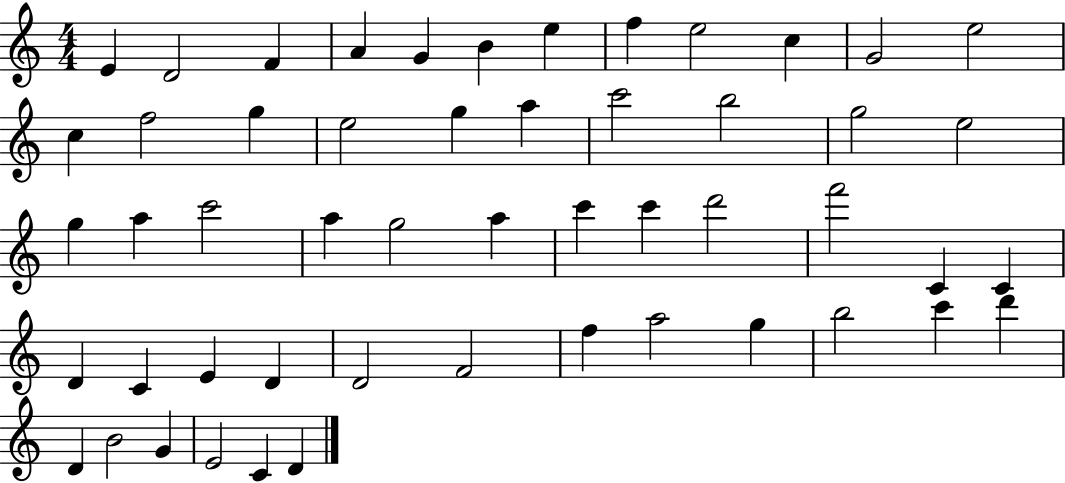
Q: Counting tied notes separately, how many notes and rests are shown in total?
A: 52